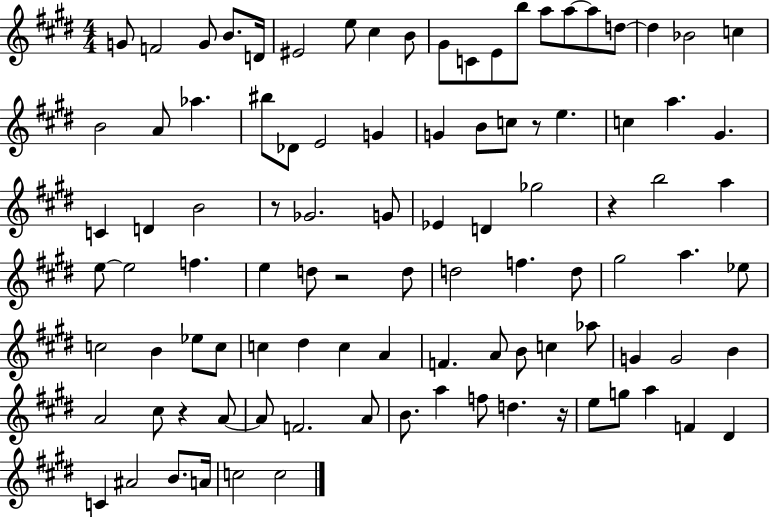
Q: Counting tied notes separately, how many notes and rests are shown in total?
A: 99